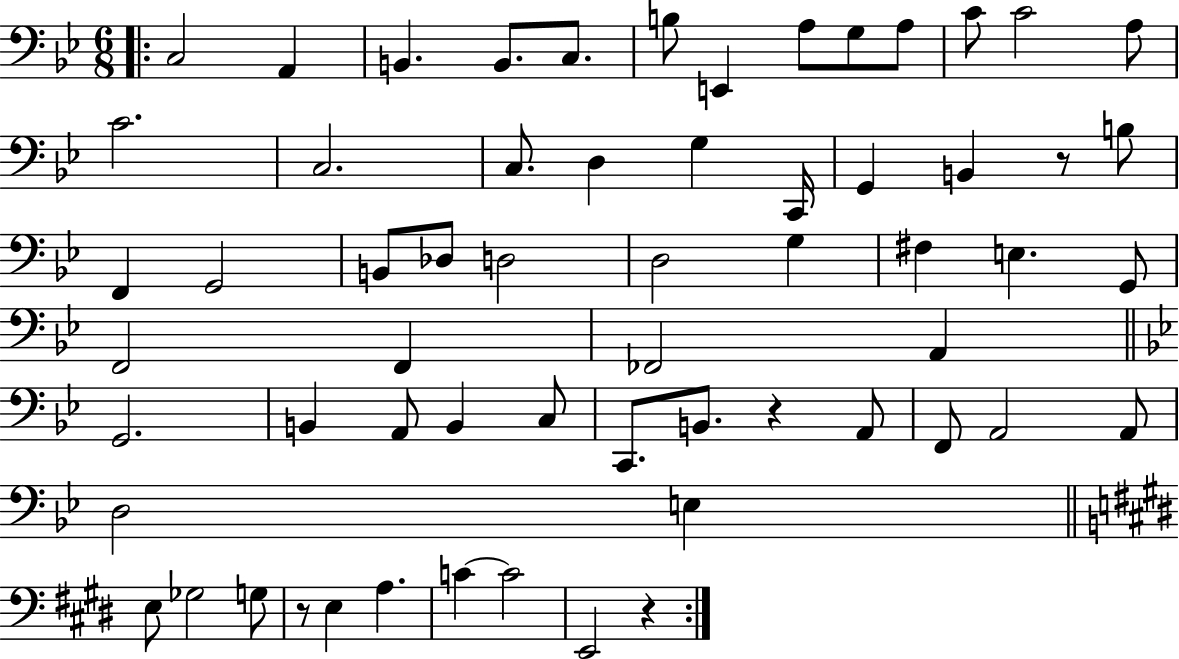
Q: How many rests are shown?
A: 4